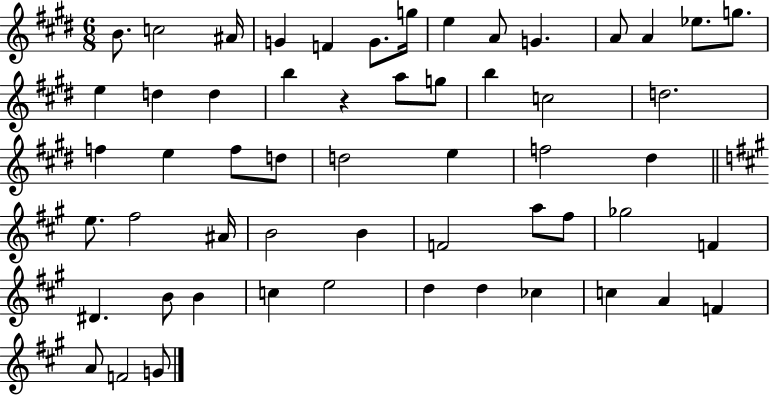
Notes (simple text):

B4/e. C5/h A#4/s G4/q F4/q G4/e. G5/s E5/q A4/e G4/q. A4/e A4/q Eb5/e. G5/e. E5/q D5/q D5/q B5/q R/q A5/e G5/e B5/q C5/h D5/h. F5/q E5/q F5/e D5/e D5/h E5/q F5/h D#5/q E5/e. F#5/h A#4/s B4/h B4/q F4/h A5/e F#5/e Gb5/h F4/q D#4/q. B4/e B4/q C5/q E5/h D5/q D5/q Cb5/q C5/q A4/q F4/q A4/e F4/h G4/e